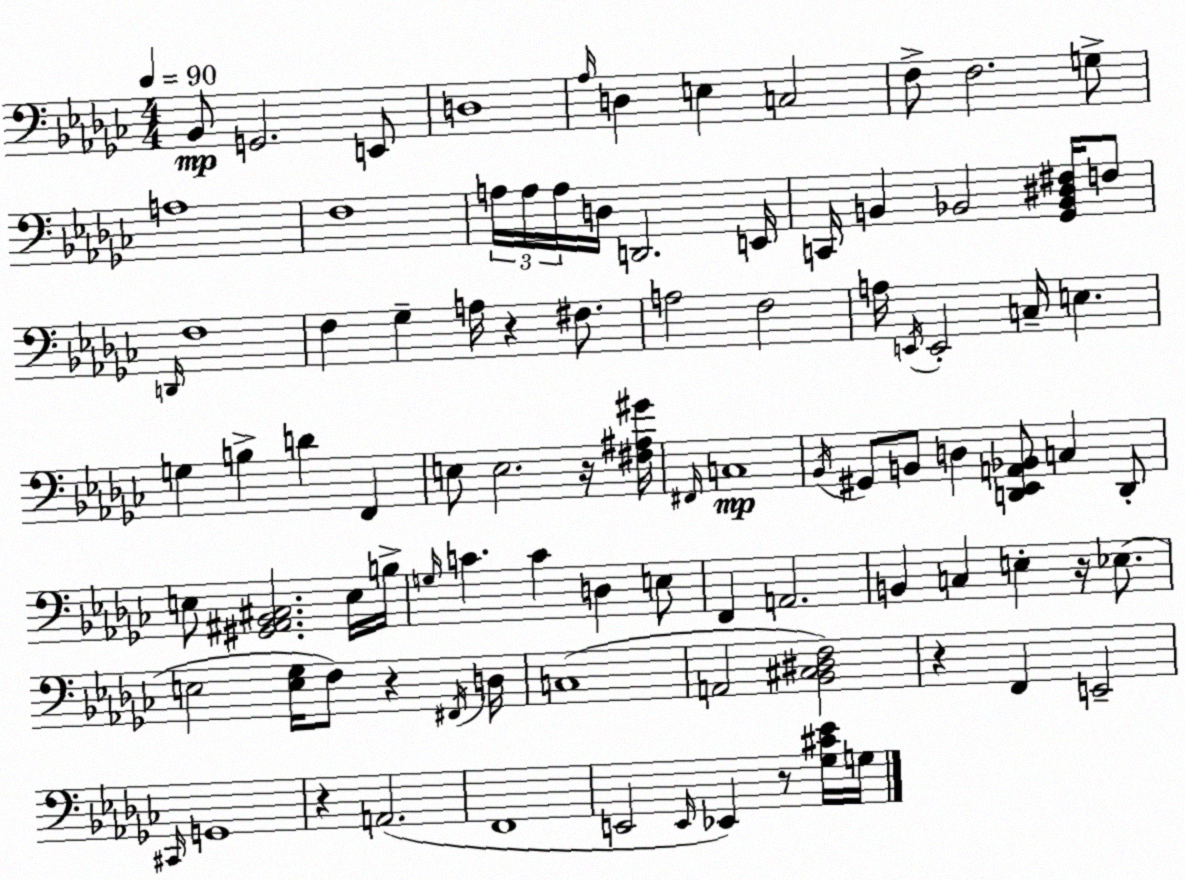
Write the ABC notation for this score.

X:1
T:
M:4/4
L:1/8
Q:1/4=90
K:Ebm clef=bass
!mp!B,, =G,,6 =E,, | =D,8 | {A,/2} =D,2 =E,2 =C,4 | !accent!F, F,6 !accent!=G, |
=A,8 | F,8 | (3=A,/2 =A,/2 =A,/2 =D,/2 =D,,6 =E,,/2 | =C,,/2 =B,,2 _B,,4 [G,,_B,,^D,^F,]/2 =F, |
{=D,,/2} F,8 | F,2 !tenuto!G,2 =A,/2 z2 ^F,3/2 | =A,4 F,4 | =A,/2 {/=E,,/2} .=E,,4 !tenuto!=C,/2 =E,3 |
=G,2 !accent!=B,2 =D2 F,,2 | =E, =E,6 z/2 [^F,^A,^G]/2 | {^F,,/2} !mp!=C,8 | {/B,,/2} ^G,, =B,, =D,2 [=D,,E,,=A,,_B,,] =C,2 .=D,, |
=E, [^G,,^A,,B,,^C,]6 =E,/2 !accent!=B,/2 | {=G,/2} =C3 =C2 =D,2 =E, | F,,2 =A,,6 | =B,,2 =C,2 .=E,2 z/2 (_E,3/2 |
=E,4 [=E,G,]/2 F,) z2 {/^F,,/2} =D,/2 | (=C,8 | =A,,4 [B,,^C,^D,F,]4) | z2 F,,2 !tenuto!=E,,4 |
{^C,,/2} =G,,8 | z2 (=A,,6 | F,,8 | =E,,4 {=E,,/2} _E,,2) z [G,^C_E]/2 =G,/2 |]